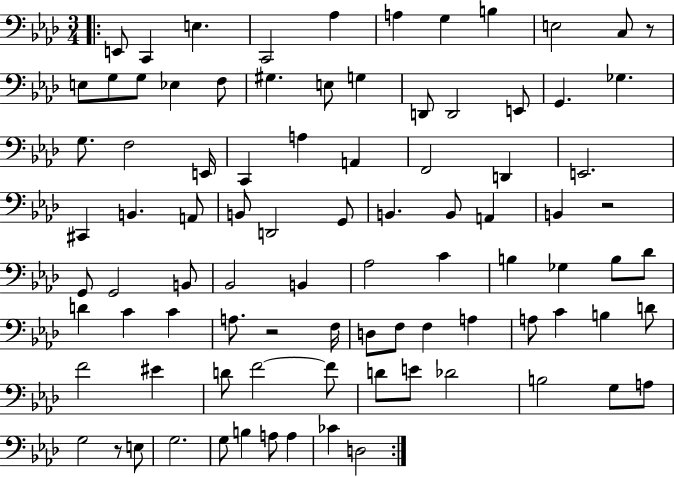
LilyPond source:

{
  \clef bass
  \numericTimeSignature
  \time 3/4
  \key aes \major
  \repeat volta 2 { \bar ".|:" e,8 c,4 e4. | c,2 aes4 | a4 g4 b4 | e2 c8 r8 | \break e8 g8 g8 ees4 f8 | gis4. e8 g4 | d,8 d,2 e,8 | g,4. ges4. | \break g8. f2 e,16 | c,4 a4 a,4 | f,2 d,4 | e,2. | \break cis,4 b,4. a,8 | b,8 d,2 g,8 | b,4. b,8 a,4 | b,4 r2 | \break g,8 g,2 b,8 | bes,2 b,4 | aes2 c'4 | b4 ges4 b8 des'8 | \break d'4 c'4 c'4 | a8. r2 f16 | d8 f8 f4 a4 | a8 c'4 b4 d'8 | \break f'2 eis'4 | d'8 f'2~ f'8 | d'8 e'8 des'2 | b2 g8 a8 | \break g2 r8 e8 | g2. | g8 b4 a8 a4 | ces'4 d2 | \break }
}